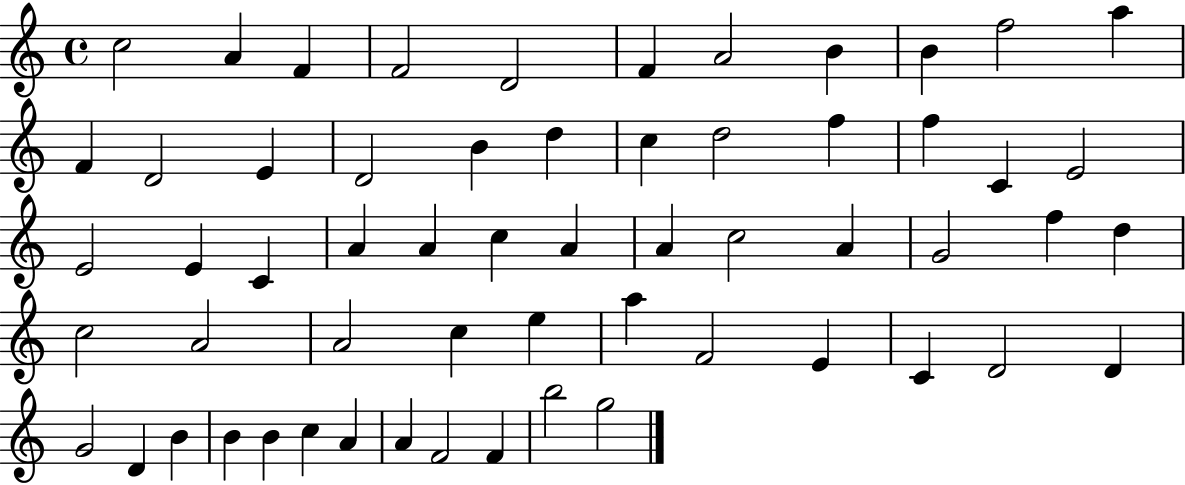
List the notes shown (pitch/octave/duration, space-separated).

C5/h A4/q F4/q F4/h D4/h F4/q A4/h B4/q B4/q F5/h A5/q F4/q D4/h E4/q D4/h B4/q D5/q C5/q D5/h F5/q F5/q C4/q E4/h E4/h E4/q C4/q A4/q A4/q C5/q A4/q A4/q C5/h A4/q G4/h F5/q D5/q C5/h A4/h A4/h C5/q E5/q A5/q F4/h E4/q C4/q D4/h D4/q G4/h D4/q B4/q B4/q B4/q C5/q A4/q A4/q F4/h F4/q B5/h G5/h